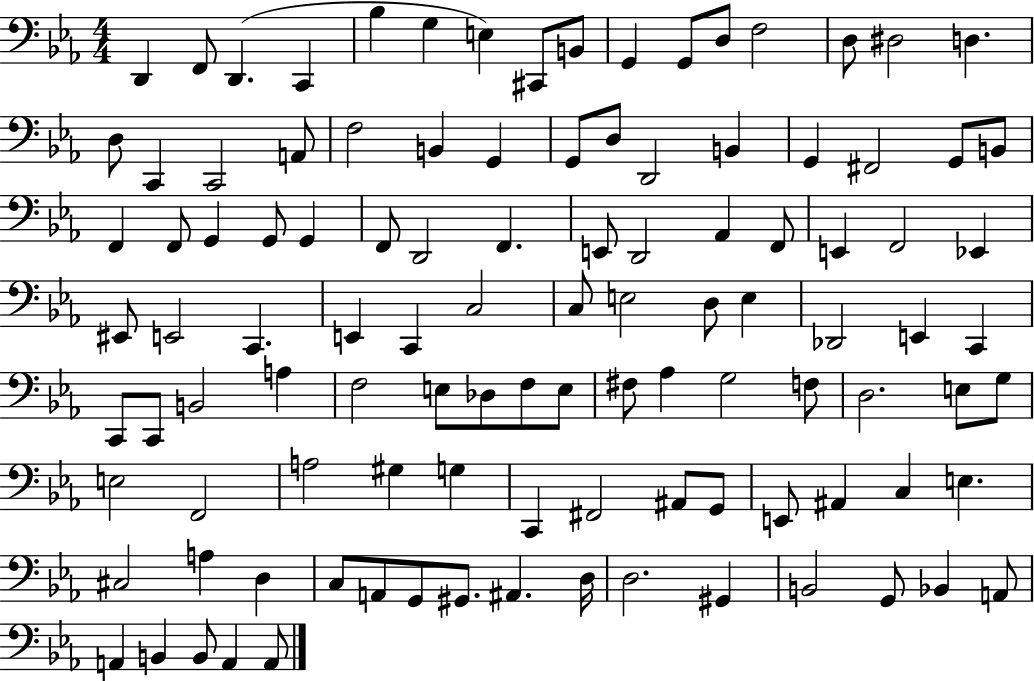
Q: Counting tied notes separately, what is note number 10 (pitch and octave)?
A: G2